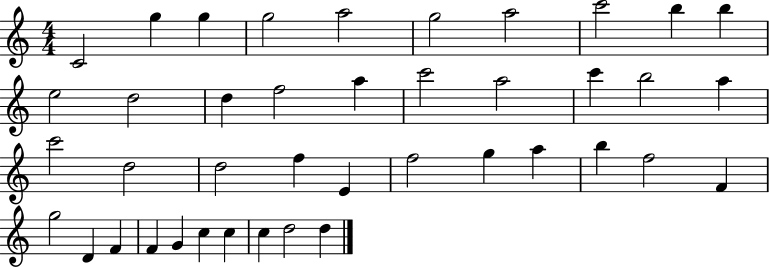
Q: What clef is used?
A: treble